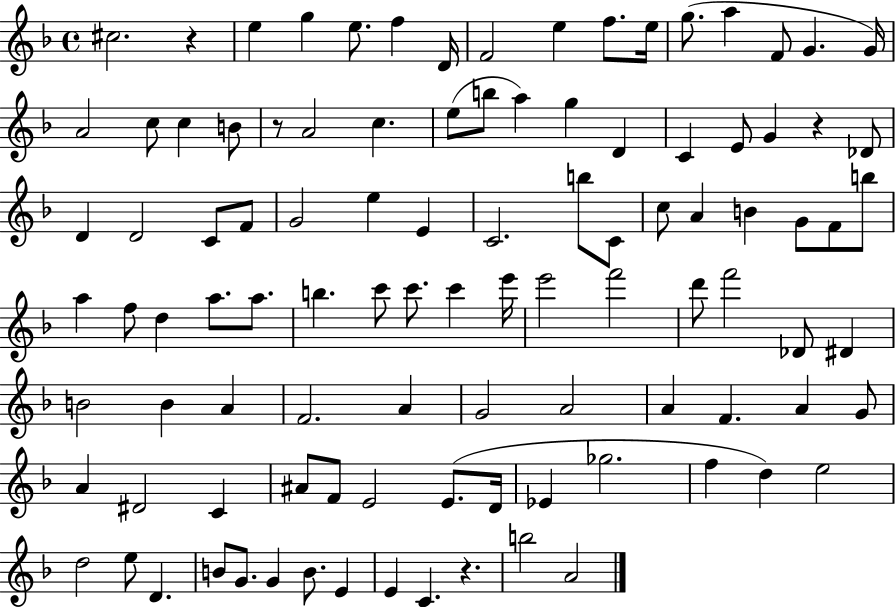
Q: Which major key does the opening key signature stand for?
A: F major